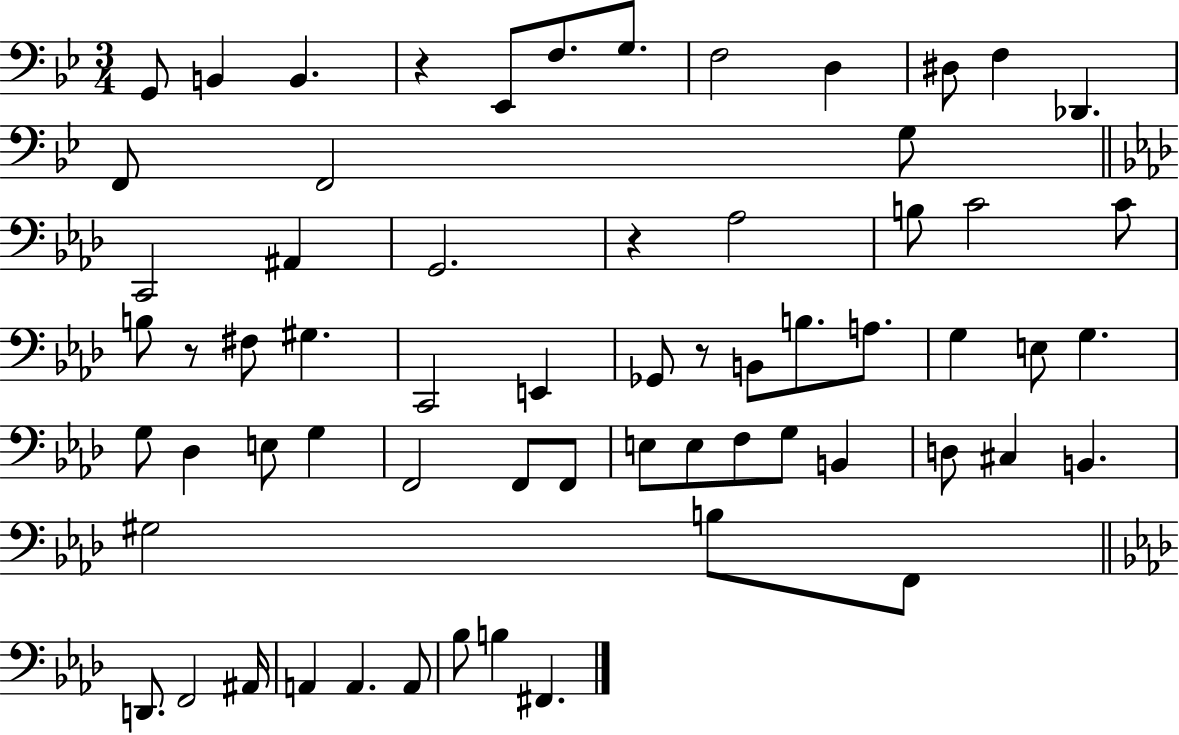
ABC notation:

X:1
T:
M:3/4
L:1/8
K:Bb clef=bass
G,, =B,,2 =B,,3 | z2 E,, F,3/2 G,3/2 | F,4 D,2 | ^D, F,2 _D,,3 |
F,, F,,4 G, ||
K:Ab clef=bass
C,,4 ^A,,2 | G,,6 | z2 A,4 | =B, C4 C |
=B, z ^F, ^G,3 | C,,4 =E,,2 | _G,, z =B,, =B,3/2 =A,3/2 | G,2 =E, G,3 |
G, D,2 =E, G,2 | F,,4 F,, F,, | =E, =E, F, G, =B,,2 | =D, ^C,2 =B,,3 |
^G,4 =B, F,, ||
K:Ab clef=bass
=D,,3/2 F,,4 ^A,,/2 | =A,,2 =A,,3 =A,, | B, =B,2 ^F,,3 |]